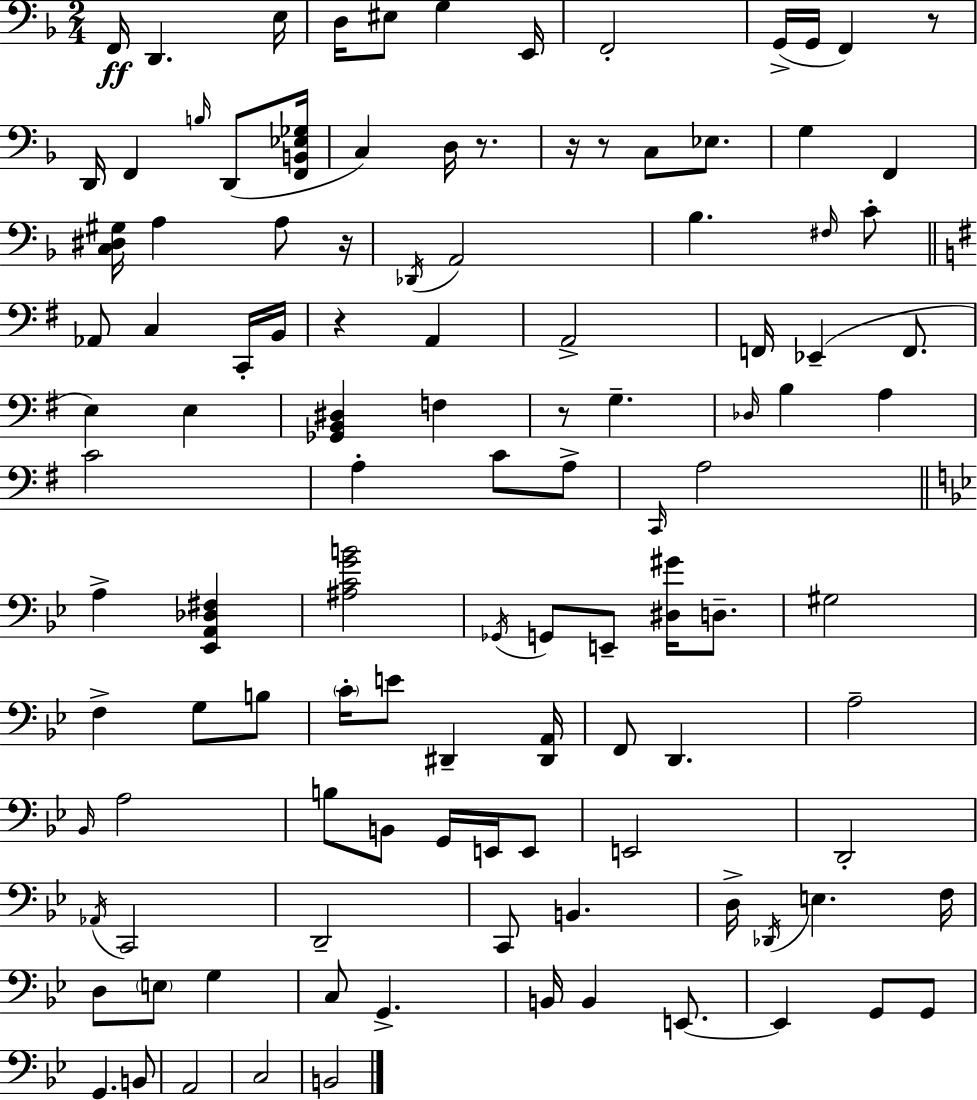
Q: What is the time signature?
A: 2/4